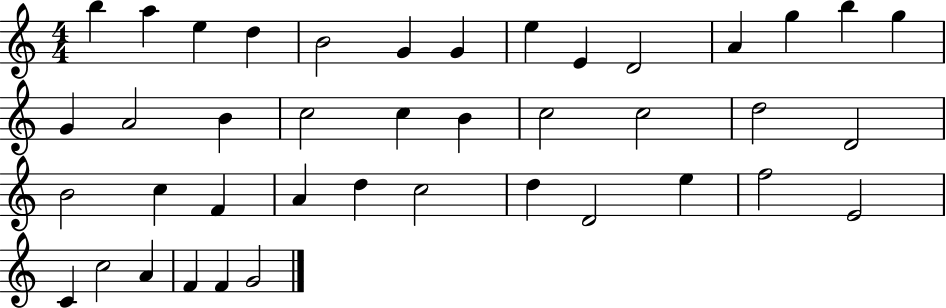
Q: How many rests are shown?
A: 0